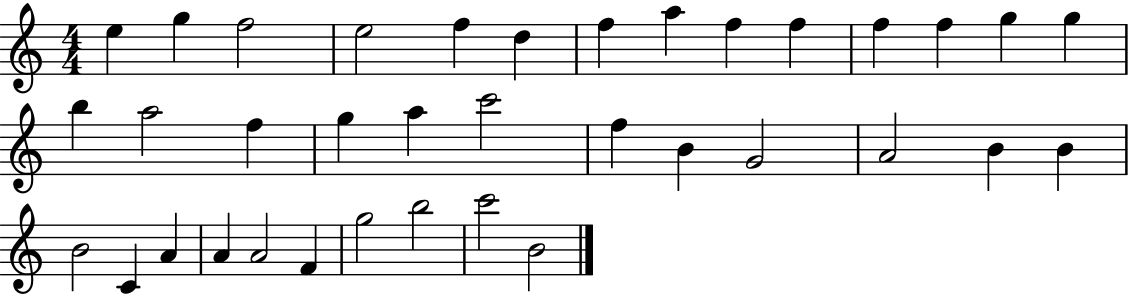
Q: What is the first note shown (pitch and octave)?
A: E5